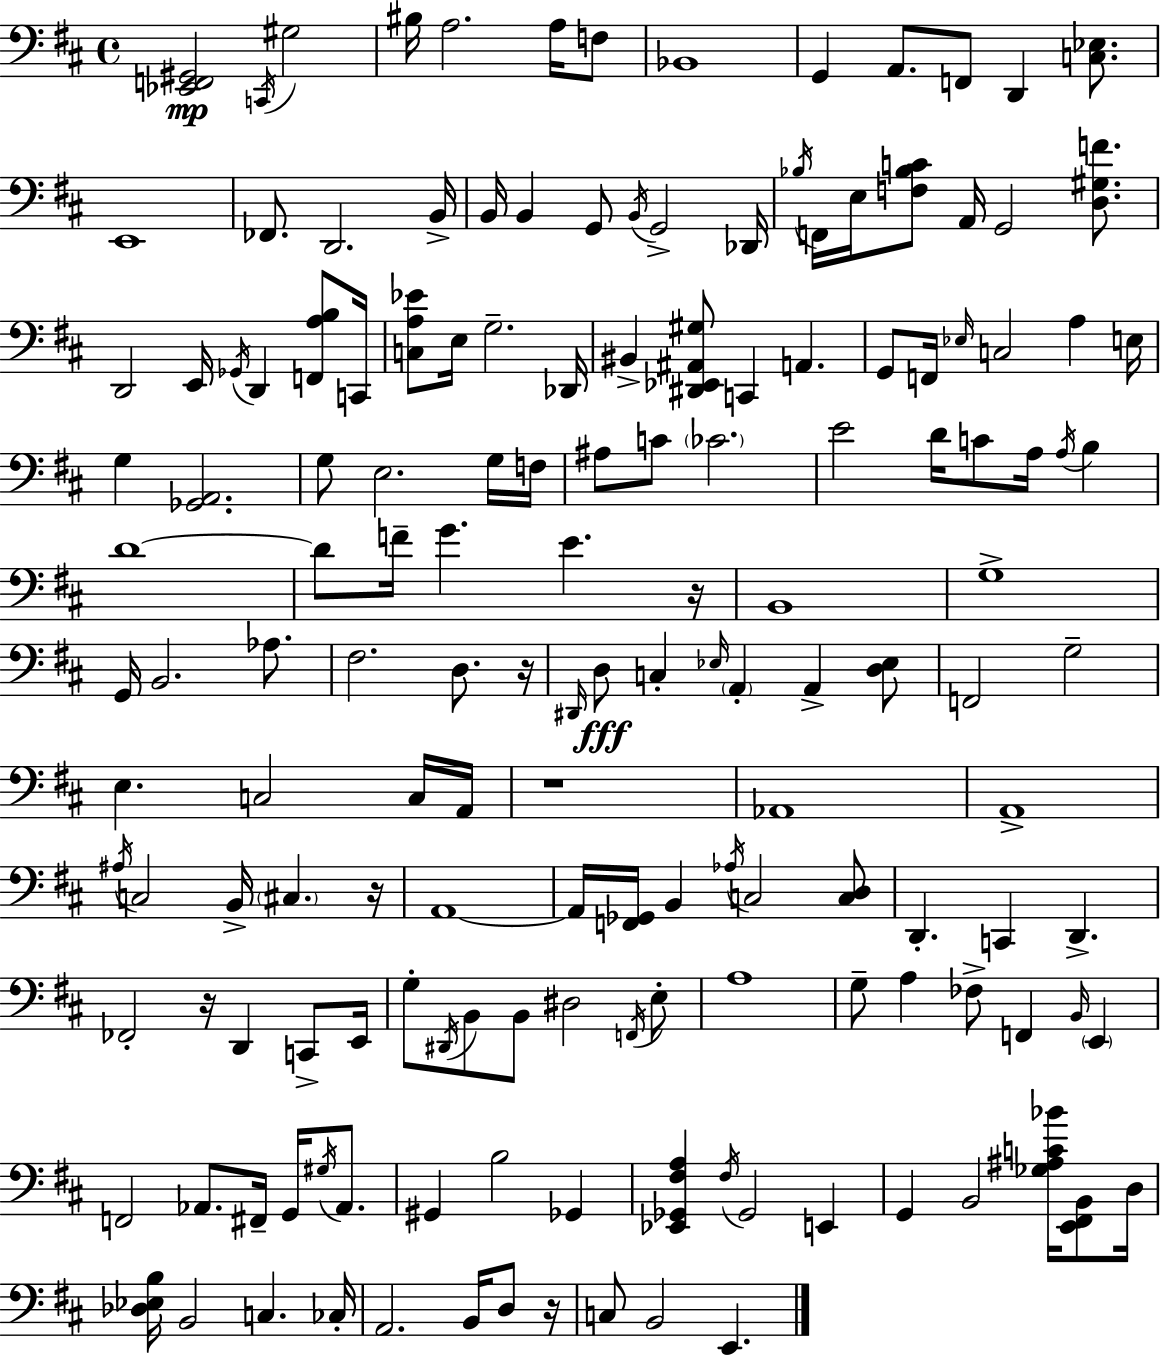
{
  \clef bass
  \time 4/4
  \defaultTimeSignature
  \key d \major
  <ees, f, gis,>2\mp \acciaccatura { c,16 } gis2 | bis16 a2. a16 f8 | bes,1 | g,4 a,8. f,8 d,4 <c ees>8. | \break e,1 | fes,8. d,2. b,16-> | b,16 b,4 g,8 \acciaccatura { b,16 } g,2-> des,16 | \acciaccatura { bes16 } f,16 e16 <f bes c'>8 a,16 g,2 <d gis f'>8. | \break d,2 e,16 \acciaccatura { ges,16 } d,4 <f, a b>8 c,16 | <c a ees'>8 e16 g2.-- des,16 | bis,4-> <dis, ees, ais, gis>8 c,4 a,4. | g,8 f,16 \grace { ees16 } c2 a4 e16 | \break g4 <ges, a,>2. | g8 e2. g16 f16 | ais8 c'8 \parenthesize ces'2. | e'2 d'16 c'8 a16 \acciaccatura { a16 } b4 | \break d'1~ | d'8 f'16-- g'4. e'4. r16 | b,1 | g1-> | \break g,16 b,2. aes8. | fis2. d8. r16 | \grace { dis,16 }\fff d8 c4-. \grace { ees16 } \parenthesize a,4-. a,4-> <d ees>8 | f,2 g2-- | \break e4. c2 c16 a,16 | r1 | aes,1 | a,1-> | \break \acciaccatura { ais16 } c2 b,16-> \parenthesize cis4. r16 | a,1~ | a,16 <f, ges,>16 b,4 \acciaccatura { aes16 } c2 <c d>8 | d,4.-. c,4 d,4.-> | \break fes,2-. r16 d,4 c,8-> e,16 | g8-. \acciaccatura { dis,16 } b,8 b,8 dis2 \acciaccatura { f,16 } e8-. | a1 | g8-- a4 fes8-> f,4 \grace { b,16 } \parenthesize e,4 | \break f,2 aes,8. fis,16-- g,16 \acciaccatura { gis16 } aes,8. | gis,4 b2 ges,4 | <ees, ges, fis a>4 \acciaccatura { fis16 } ges,2 e,4 | g,4 b,2 <ges ais c' bes'>16 <e, fis, b,>8 d16 | \break <des ees b>16 b,2 c4. ces16-. | a,2. b,16 d8 r16 | c8 b,2 e,4. | \bar "|."
}